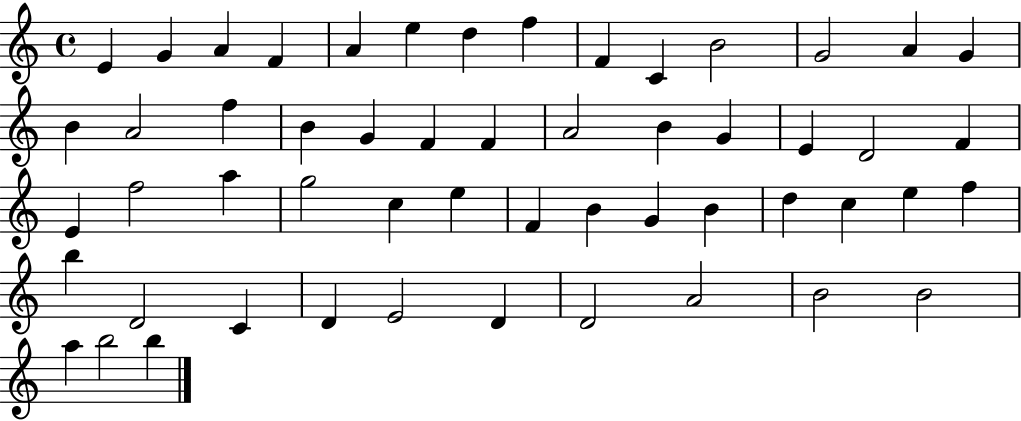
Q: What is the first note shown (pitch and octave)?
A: E4